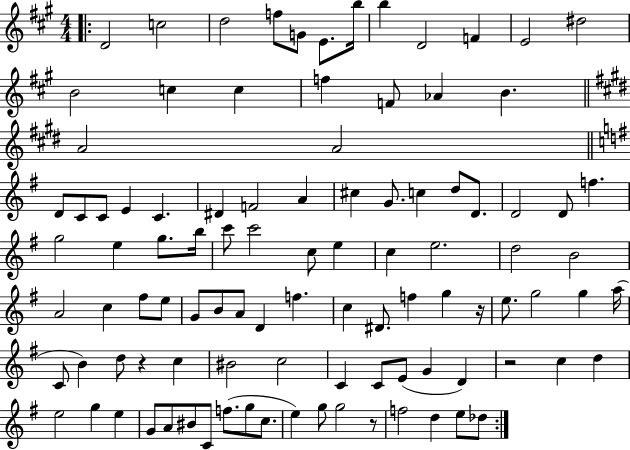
D4/h C5/h D5/h F5/e G4/e E4/e. B5/s B5/q D4/h F4/q E4/h D#5/h B4/h C5/q C5/q F5/q F4/e Ab4/q B4/q. A4/h A4/h D4/e C4/e C4/e E4/q C4/q. D#4/q F4/h A4/q C#5/q G4/e. C5/q D5/e D4/e. D4/h D4/e F5/q. G5/h E5/q G5/e. B5/s C6/e C6/h C5/e E5/q C5/q E5/h. D5/h B4/h A4/h C5/q F#5/e E5/e G4/e B4/e A4/e D4/q F5/q. C5/q D#4/e. F5/q G5/q R/s E5/e. G5/h G5/q A5/s C4/e B4/q D5/e R/q C5/q B#4/h C5/h C4/q C4/e E4/e G4/q D4/q R/h C5/q D5/q E5/h G5/q E5/q G4/e A4/e B#4/e C4/e F5/e. G5/e C5/e. E5/q G5/e G5/h R/e F5/h D5/q E5/e Db5/e